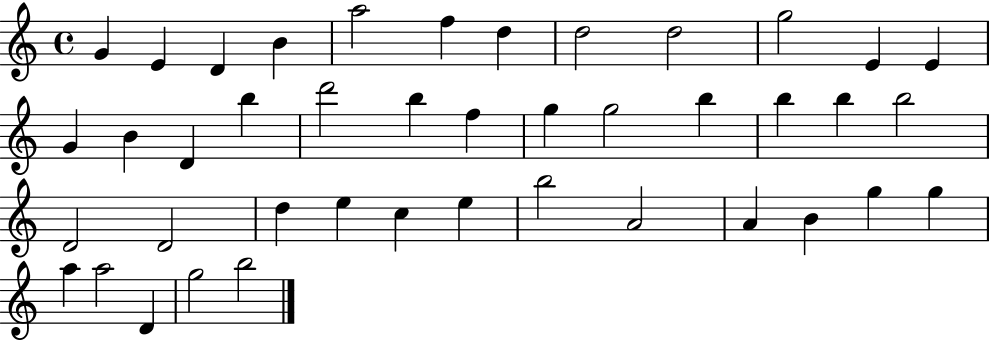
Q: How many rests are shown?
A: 0